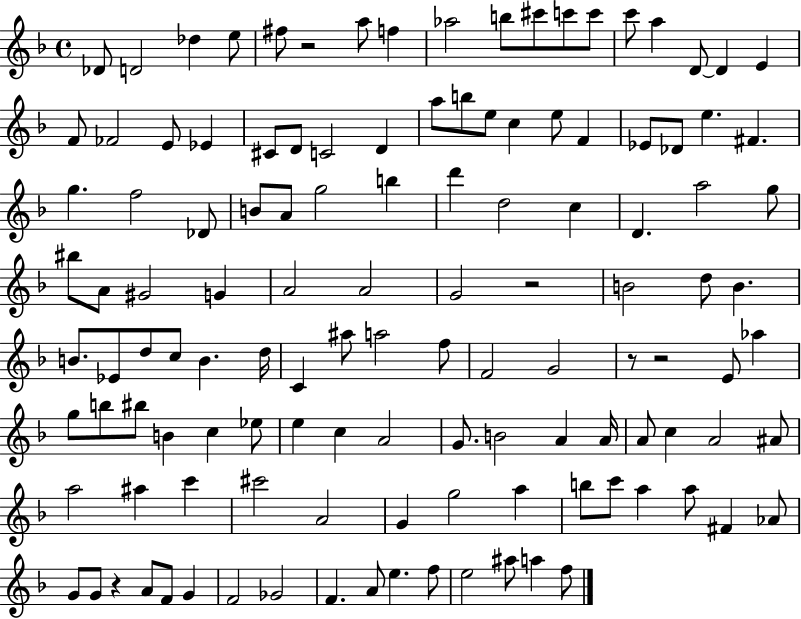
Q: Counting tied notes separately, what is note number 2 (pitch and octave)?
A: D4